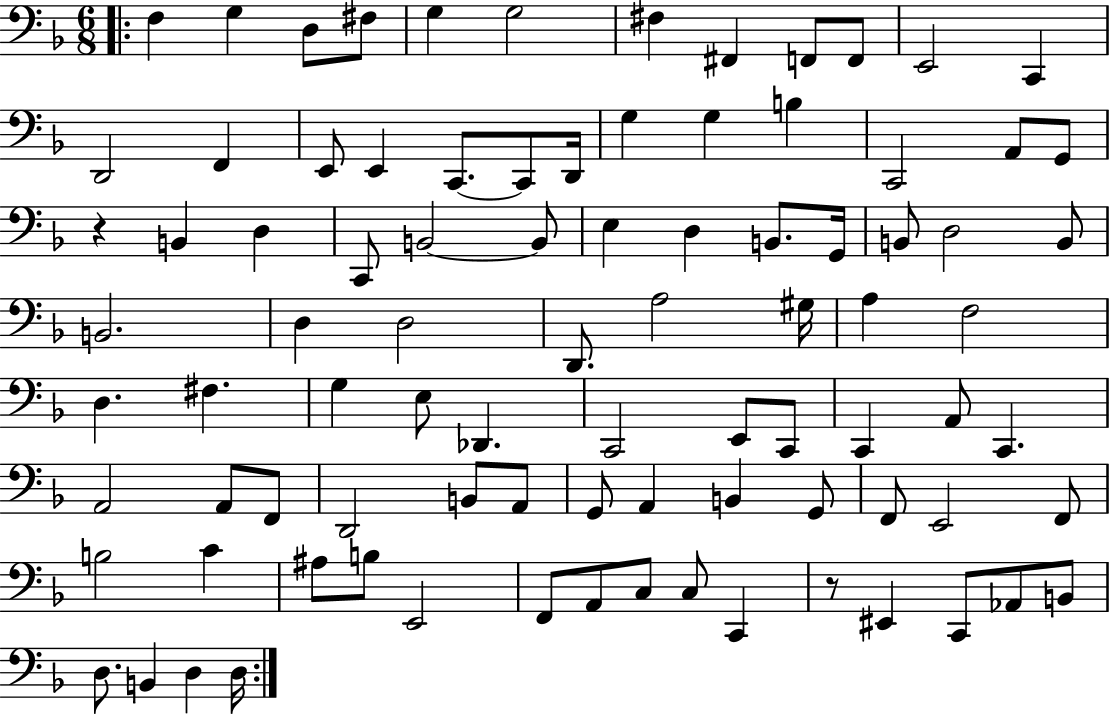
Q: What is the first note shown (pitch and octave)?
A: F3